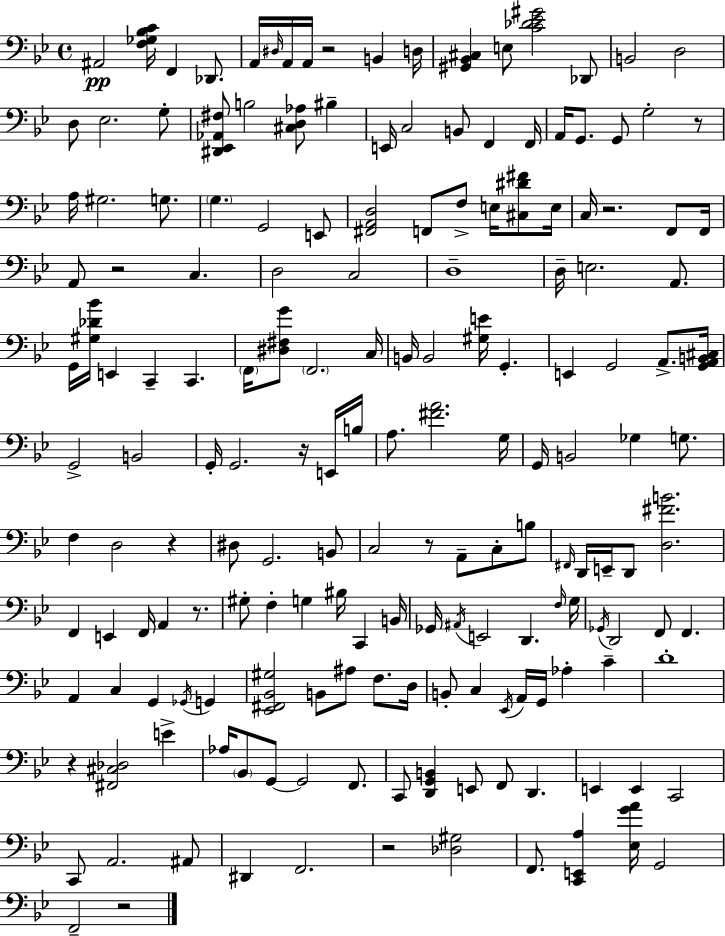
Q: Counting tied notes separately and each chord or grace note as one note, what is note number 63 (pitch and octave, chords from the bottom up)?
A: F2